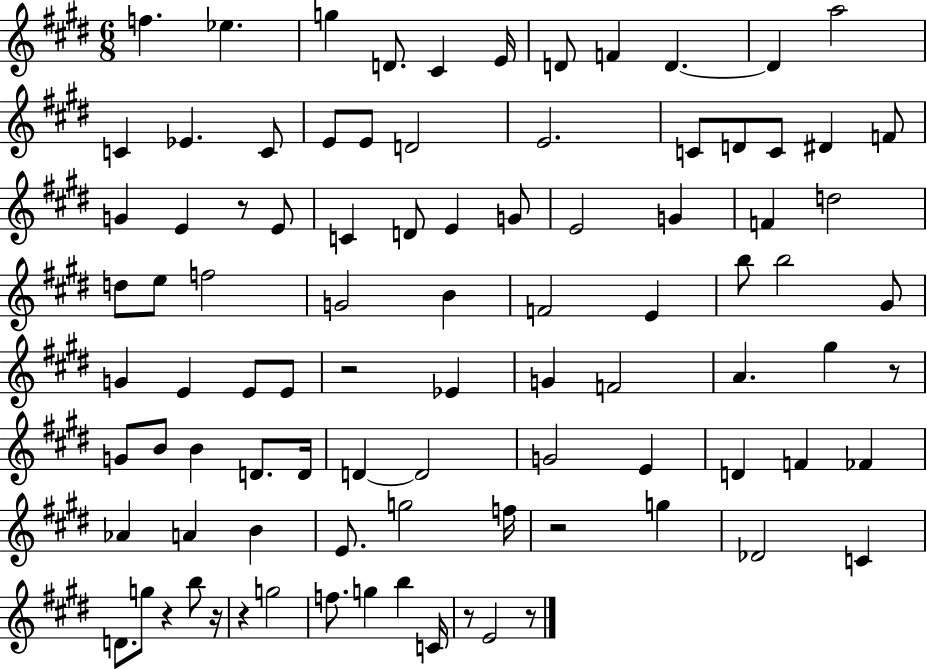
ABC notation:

X:1
T:
M:6/8
L:1/8
K:E
=f3 _e3 | =g2 =D3/2 C2 E/2 | =D =F2 =D3- | =D2 a4 |
=C2 _E3 =C | E E =D4 | E6 | =C =D =C ^D2 =F |
=G2 E2 z E | =C2 =D E2 =G | E4 =G2 | =F2 =d4 |
=d e =f4 | =G4 B2 | =F4 E2 | b b4 G |
=G2 E2 E E | z4 _E2 | =G2 =F4 | A3 g2 z |
=G B B2 =D3/2 =D/2 | =D2- =D4 | =G4 E2 | =D2 =F2 _F2 |
_A2 =A2 B2 | E3/2 =g4 =f/2 | z4 =g2 | _D4 =C2 |
=D3/2 =g z2 b z/2 | z2 =g4 | =f3/2 =g2 b2 =C/2 | z E4 z |]